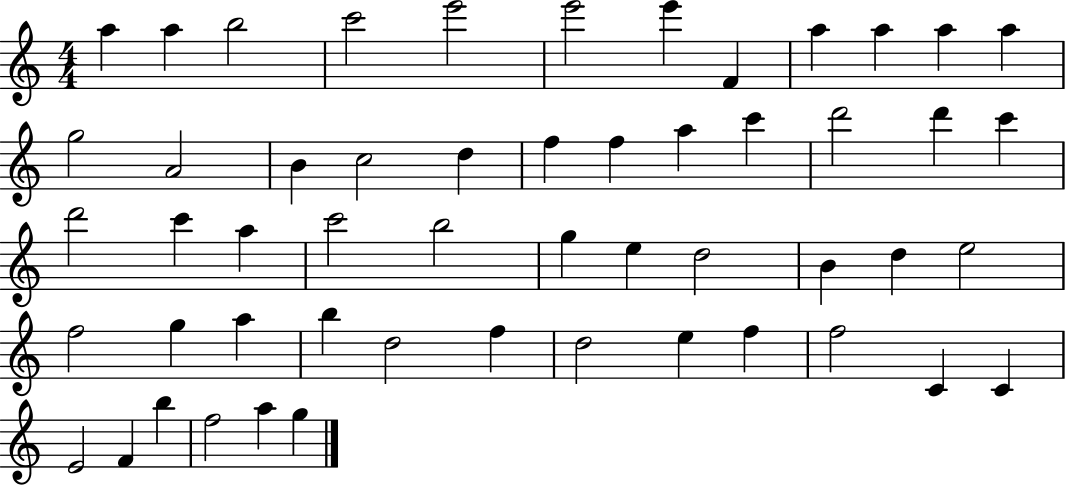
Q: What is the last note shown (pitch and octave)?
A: G5